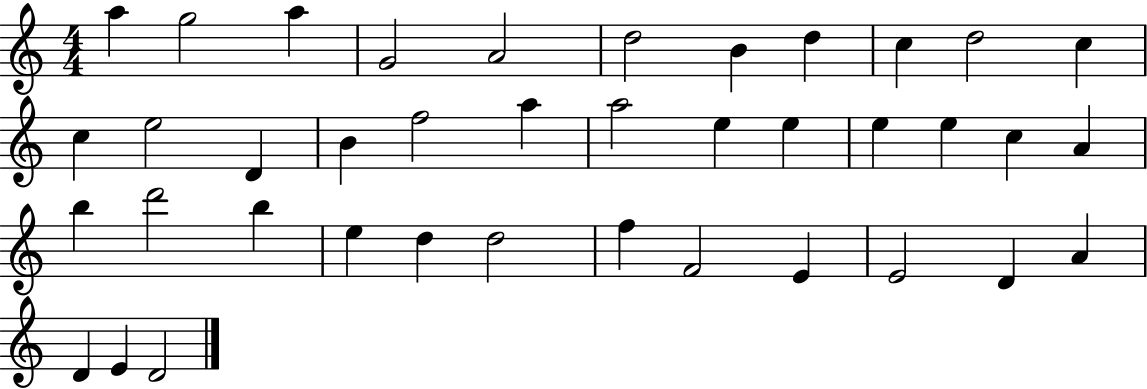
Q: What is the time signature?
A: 4/4